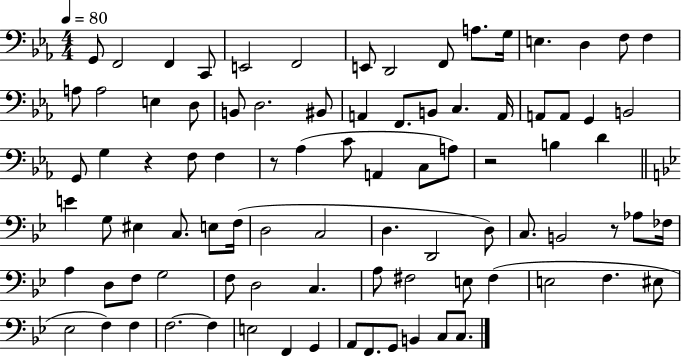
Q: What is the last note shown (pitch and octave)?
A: C3